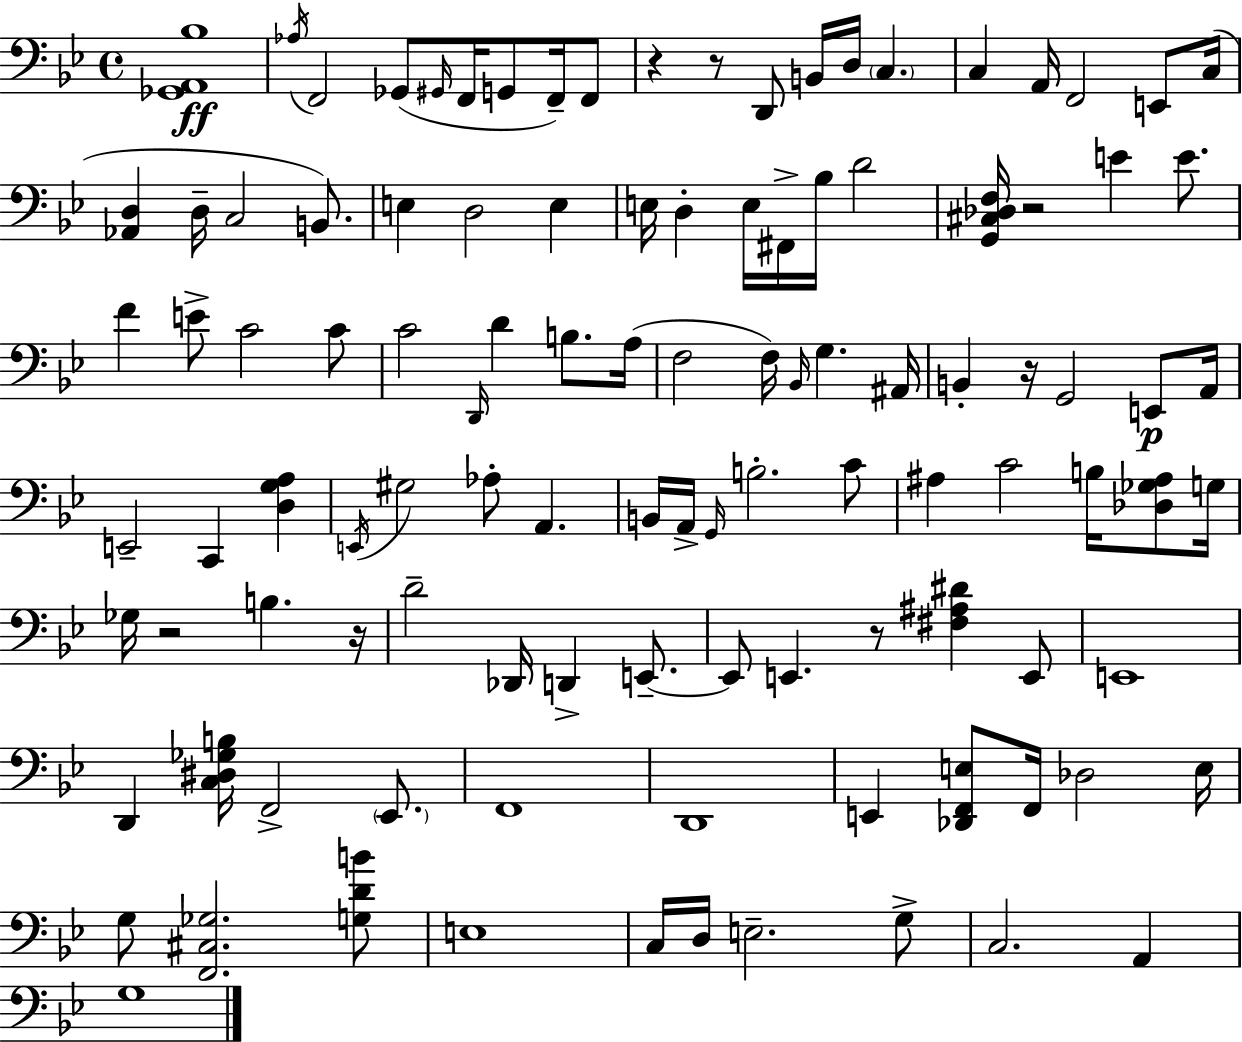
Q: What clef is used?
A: bass